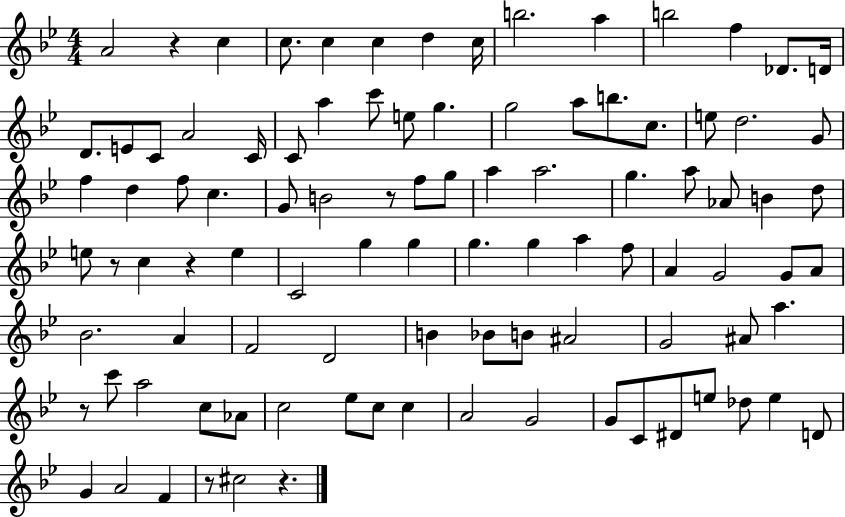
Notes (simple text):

A4/h R/q C5/q C5/e. C5/q C5/q D5/q C5/s B5/h. A5/q B5/h F5/q Db4/e. D4/s D4/e. E4/e C4/e A4/h C4/s C4/e A5/q C6/e E5/e G5/q. G5/h A5/e B5/e. C5/e. E5/e D5/h. G4/e F5/q D5/q F5/e C5/q. G4/e B4/h R/e F5/e G5/e A5/q A5/h. G5/q. A5/e Ab4/e B4/q D5/e E5/e R/e C5/q R/q E5/q C4/h G5/q G5/q G5/q. G5/q A5/q F5/e A4/q G4/h G4/e A4/e Bb4/h. A4/q F4/h D4/h B4/q Bb4/e B4/e A#4/h G4/h A#4/e A5/q. R/e C6/e A5/h C5/e Ab4/e C5/h Eb5/e C5/e C5/q A4/h G4/h G4/e C4/e D#4/e E5/e Db5/e E5/q D4/e G4/q A4/h F4/q R/e C#5/h R/q.